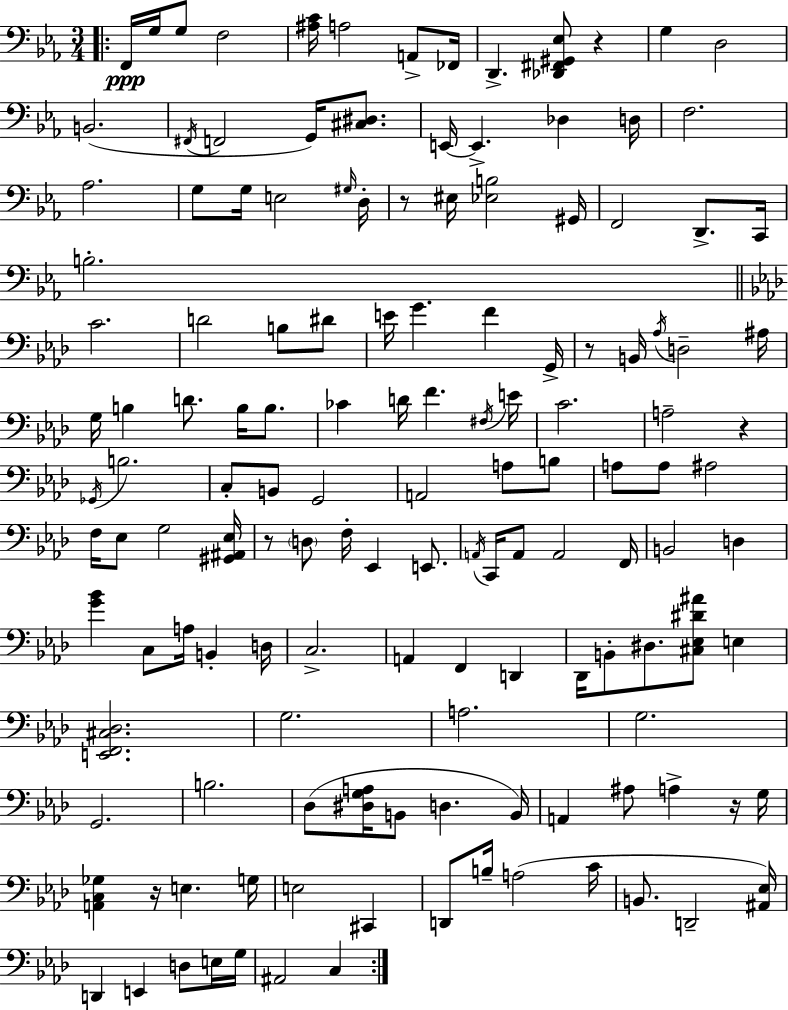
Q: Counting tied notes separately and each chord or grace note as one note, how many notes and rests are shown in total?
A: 140